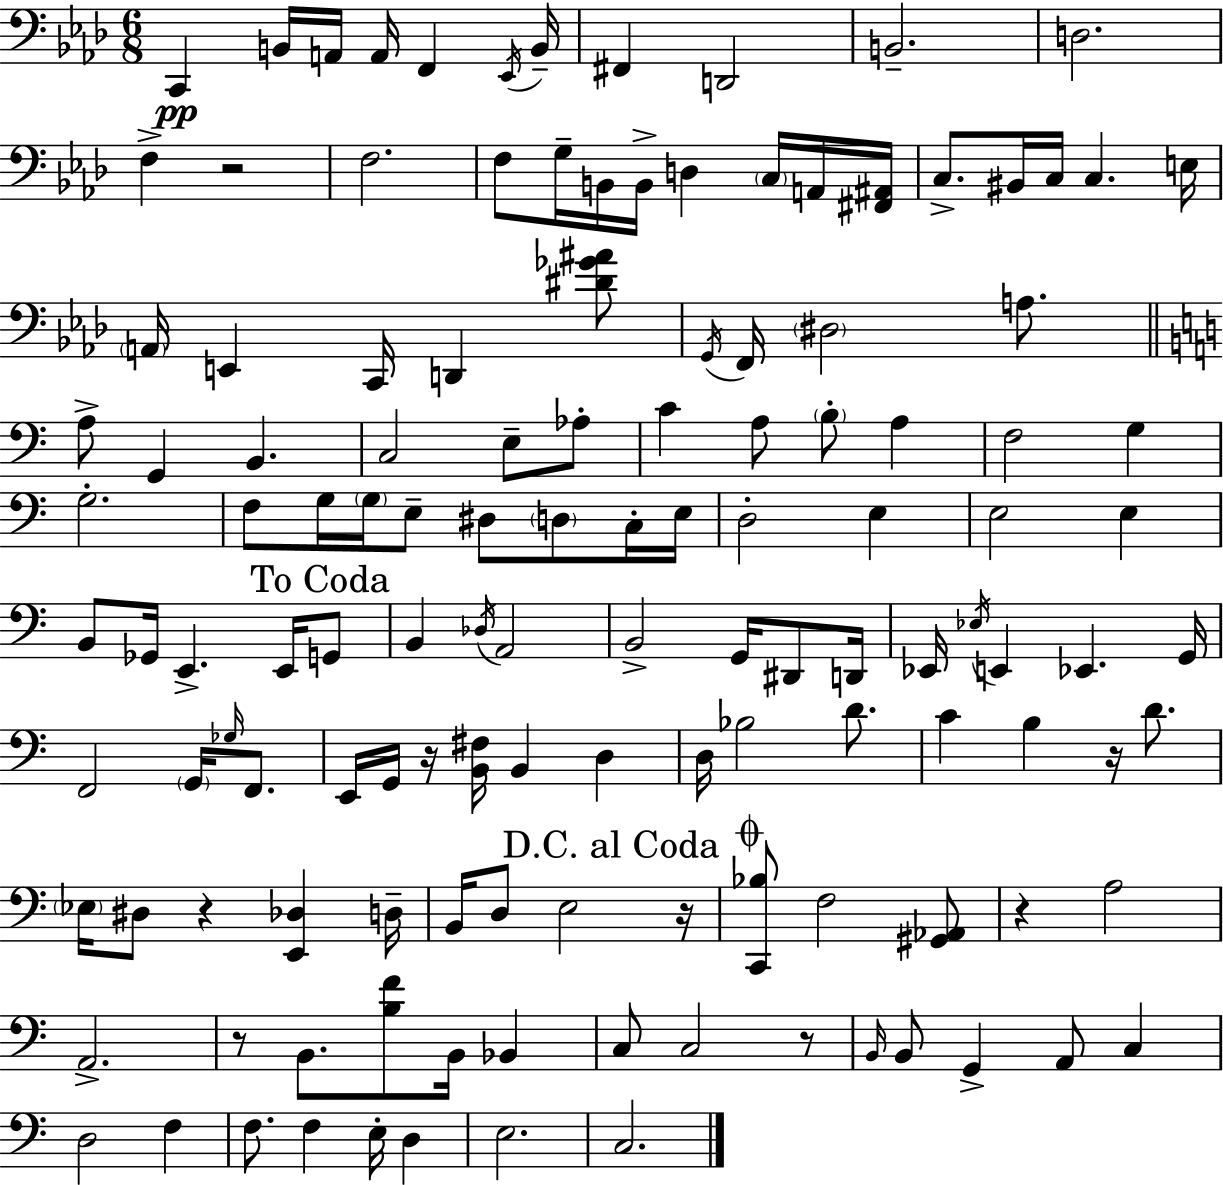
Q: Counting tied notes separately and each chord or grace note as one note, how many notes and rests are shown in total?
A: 131